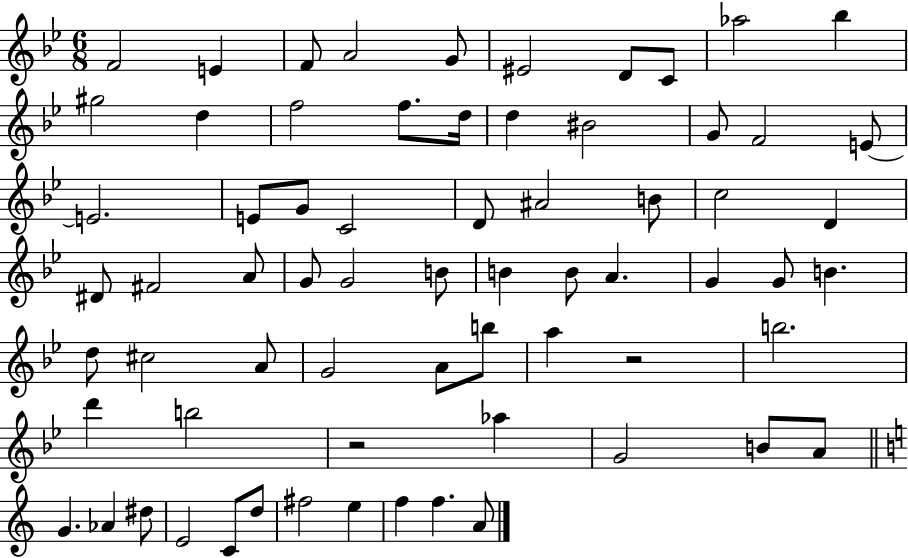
X:1
T:
M:6/8
L:1/8
K:Bb
F4 =E2 | F A4 G | ^E4 D C | _a4 b2 |
^g4 d2 | f4 f3/2 d/2 | d2 ^B4 | G F4 =E- |
=E6 | =E G C4 | D ^A4 =B | c4 D2 |
^D ^F4 A | G G4 =B | =B2 =B A3 | G2 G =B3 |
d ^c4 A | G4 A =b | a2 z4 | =b6 |
d'2 =b4 | z4 _a2 | G4 =B A ||
K:C
G3 _A2 ^d | E4 C d | ^f4 e2 | f2 f3 A |]